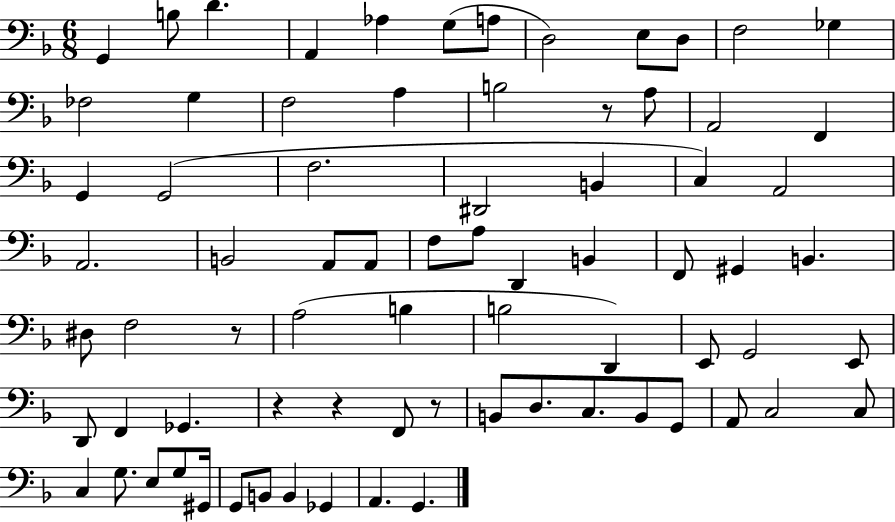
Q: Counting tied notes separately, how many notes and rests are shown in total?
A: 75